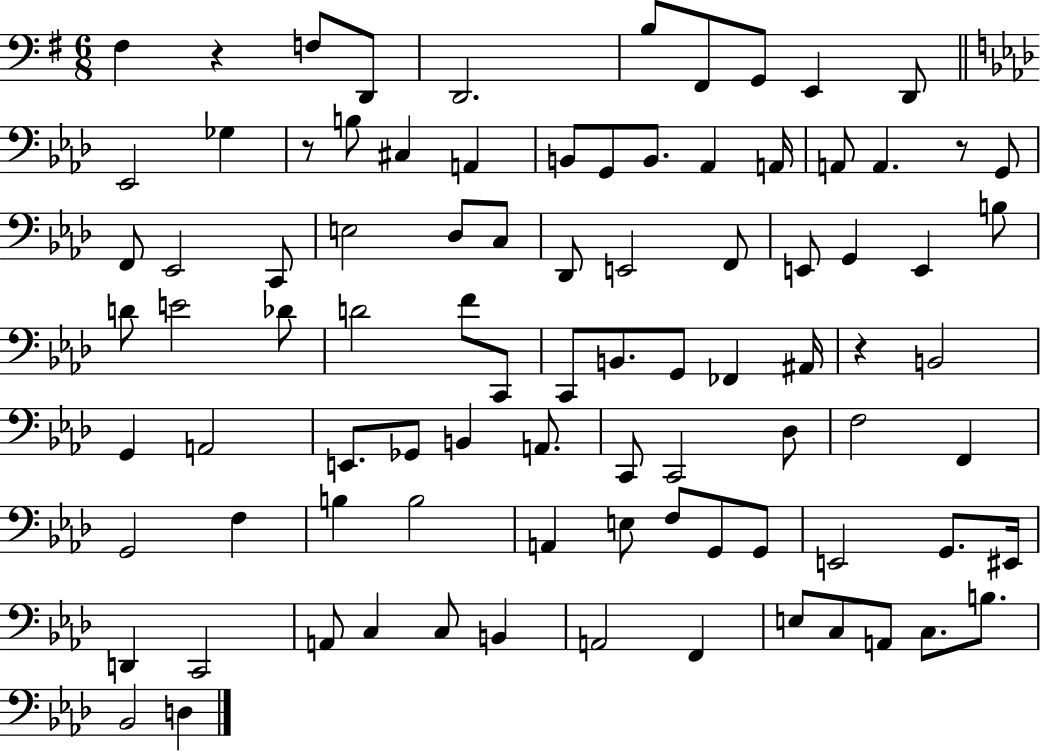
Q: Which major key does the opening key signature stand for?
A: G major